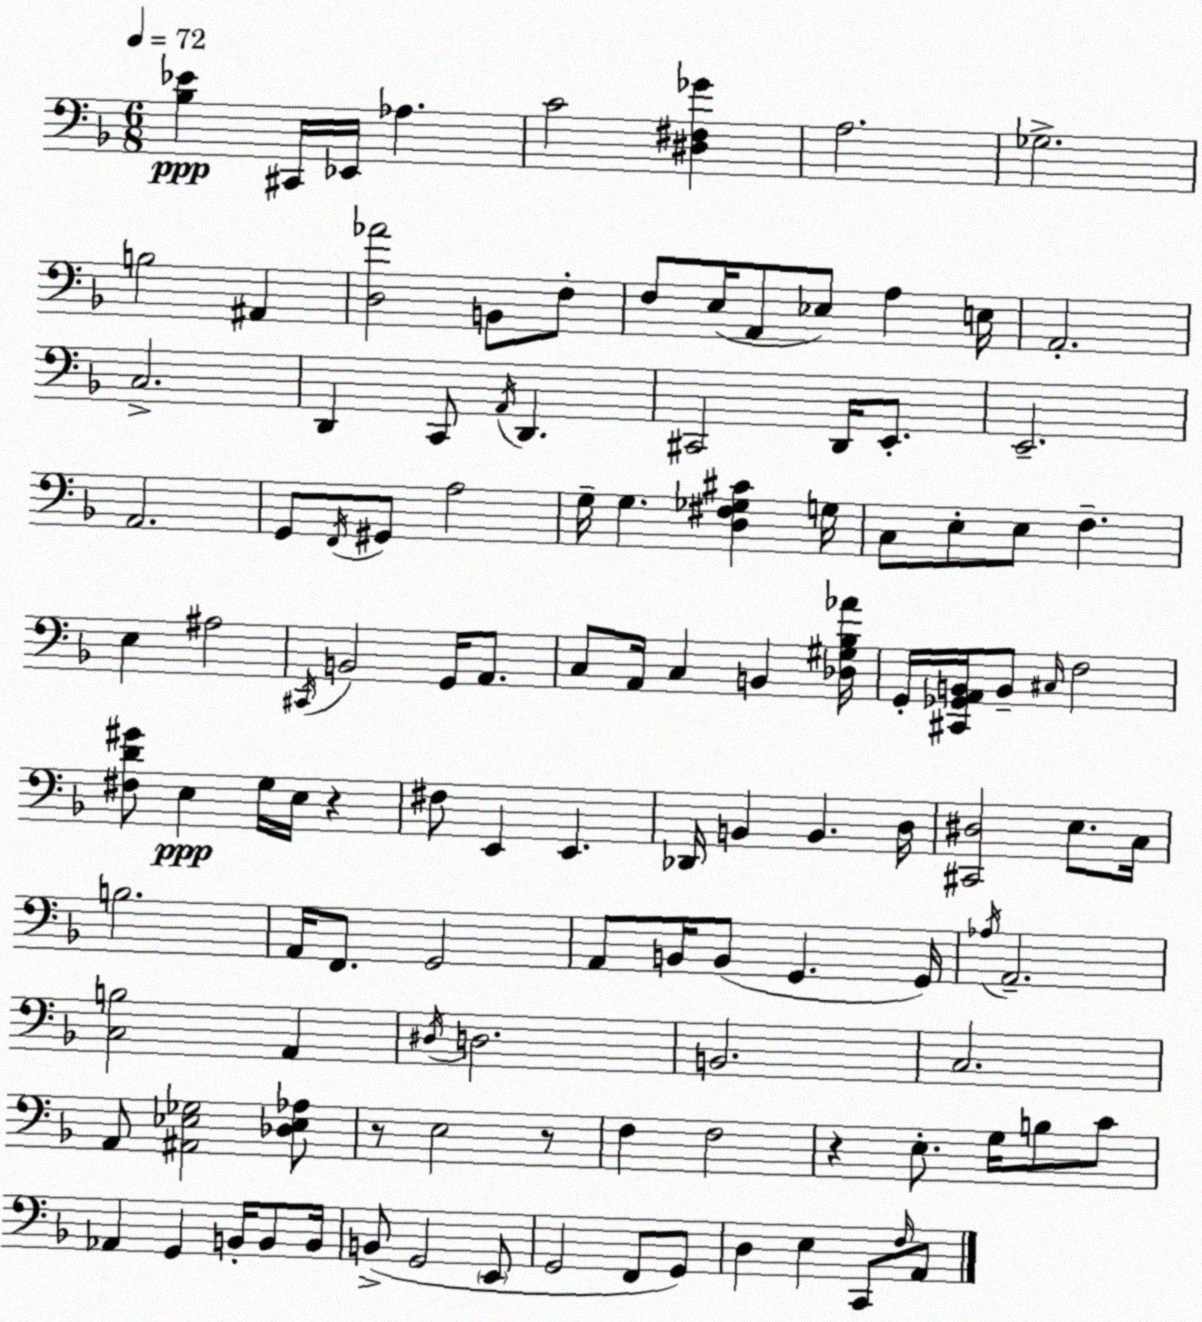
X:1
T:
M:6/8
L:1/8
Q:1/4=72
K:F clef=bass
!ppp![B,_E]2 ^C,,/2 _E,,/2 _A,3 | C4 [^D,^F,_G]2 | A,6 | !accent!_G,6 |
=B,4 ^A,,2 | [D,_A]4 =B,, .F, | F, (E,/2 A,, _E,) A,2 =E,/2 | .A,,6 |
!accent!C,6 | D,,2 C,, {/A,,/2} D,,3 | ^C,,4 D,,/2 .E,,3/2 | !tenuto!E,,6 |
A,,6 | G,, {/F,,/2} ^G,, A,4 | !tenuto!G,/2 G,3 [D,^F,_G,^C]2 =G,/2 | C, .E, E, !tenuto!F,3 |
E,2 ^A,4 | {/^C,,/2} =B,,4 G,,/2 A,,3/2 | C, A,,/2 C,2 =B,,2 [_D,^G,_B,_A]/2 | .G,,/2 [^C,,_G,,A,,=B,,]/2 !tenuto!=B,, {^C,/2} F,4 |
[^F,D^G] !ppp!E,2 =G,/2 E,/2 z2 | ^F, E,,2 E,,3 | _D,,/2 =B,,2 =B,,3 =D,/2 | [^C,,^D,]4 E,3/2 =C,/2 |
=B,6 | A,,/2 F,,3/2 G,,4 | A,, =B,,/2 (=B,, G,,3 G,,/2) | {/_A,/2} !tenuto!=A,,6 |
[C,=B,]4 A,,2 | {/^D,/2} =D,6 | =B,,6 | C,6 |
A,, [^A,,_E,_G,]4 [_D,_E,_A,] | z E,4 z | F,2 F,4 | z2 .E,3/2 G,/2 =B, C |
_A,,2 G,,2 .=B,,/2 =B,, =B,,/2 | (!accent!=B,, G,,4 E,, | G,,4 F,, G,,) | D,2 E,2 C,, {F,/2} A,, |]